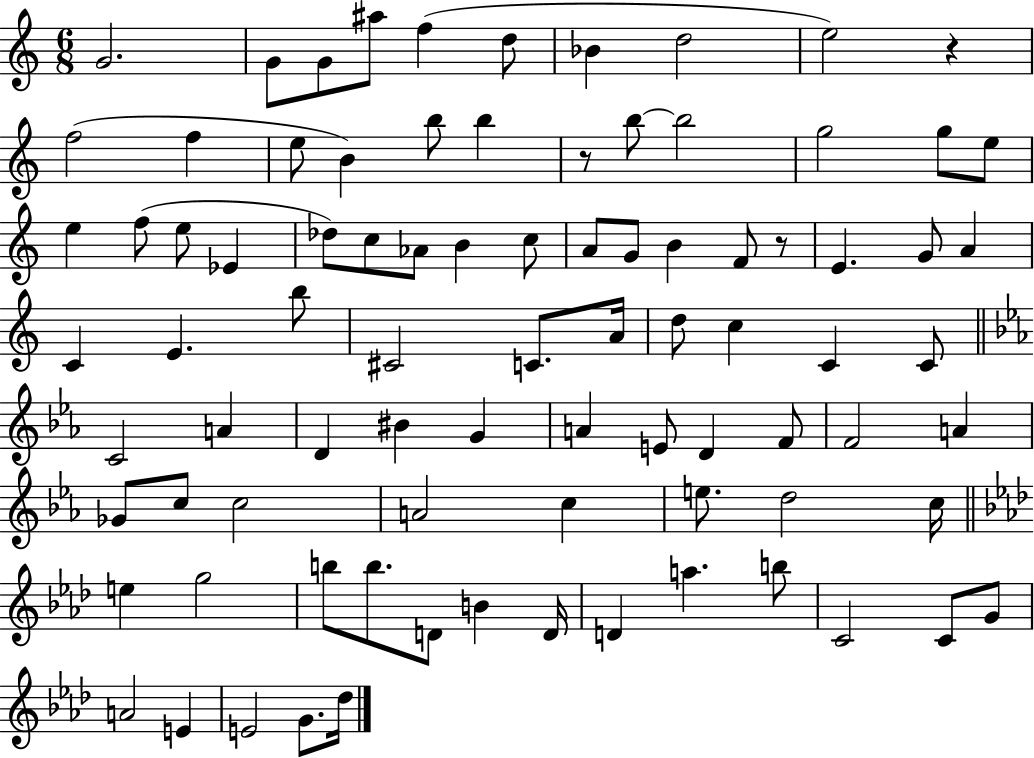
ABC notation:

X:1
T:
M:6/8
L:1/8
K:C
G6 | G G ^a (f2 d | _B2 d4 | e4) z2 |
(f4 f2 | e B2) b b2 | z b- b4 | g4 g e |
e2 (f e _E2 | _d) c _A B2 c | A G B2 F z | E3 G A2 |
C2 E3 b | ^C4 =C3/2 A/2 | d c2 C2 C ||
K:Cm
C4 =A2 | D2 ^B2 G2 | =A2 =E D2 F | F4 =A2 |
_G c c4 | =A4 c2 | =e3/2 d4 c/2 ||
K:Fm
=e2 g4 | =b =b3/2 =D =B2 =D/2 | =D2 =a3 =b | C4 C G |
=A4 =E2 | =E4 G3/2 d/2 |]